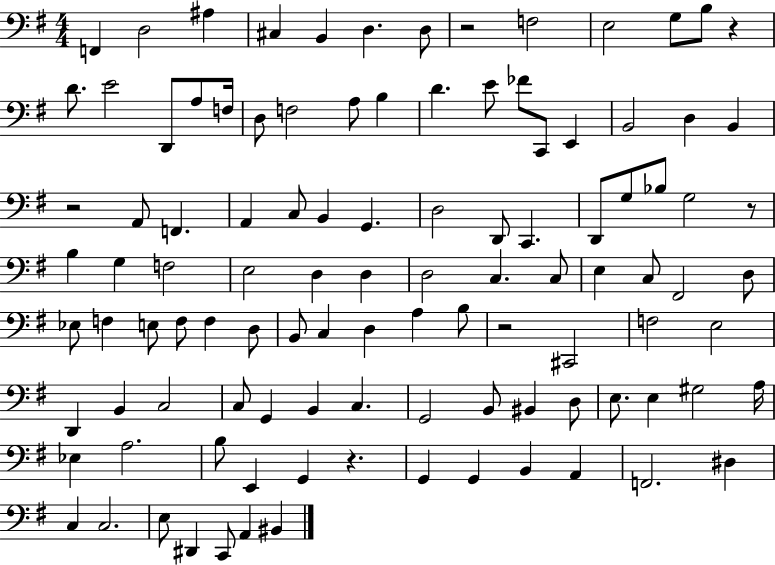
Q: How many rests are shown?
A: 6